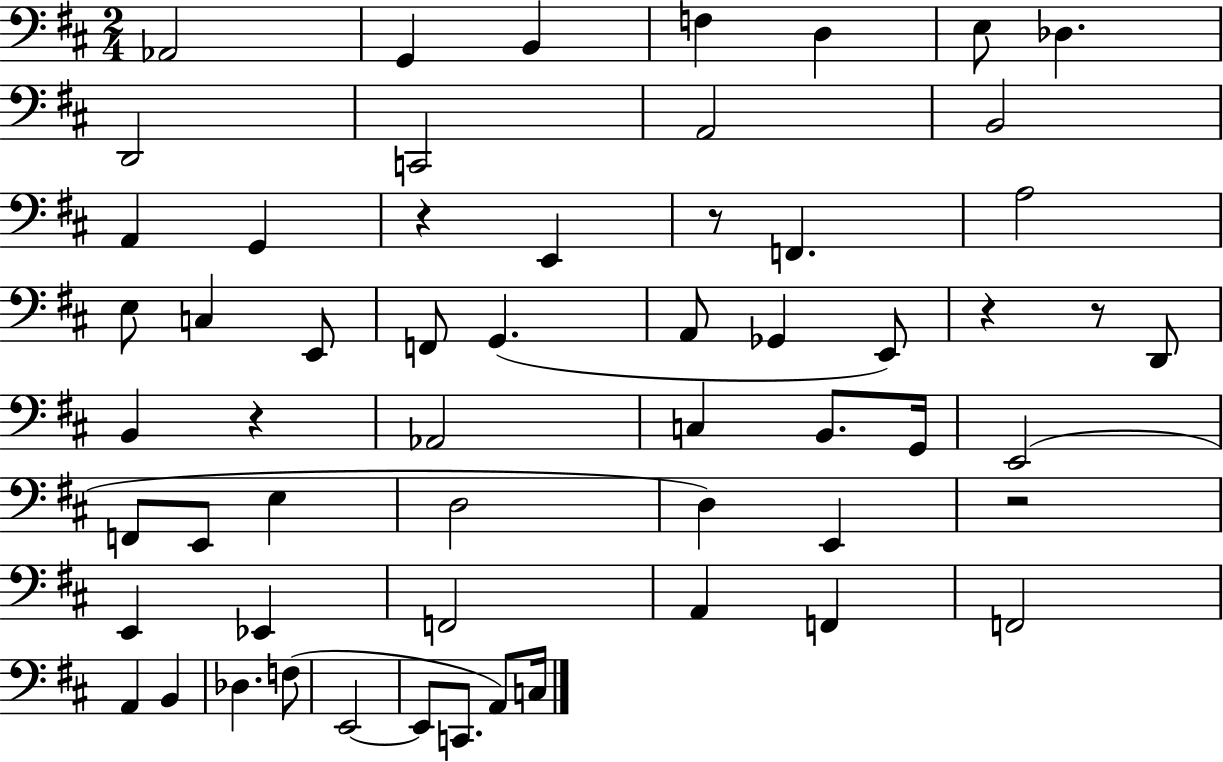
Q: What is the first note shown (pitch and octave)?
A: Ab2